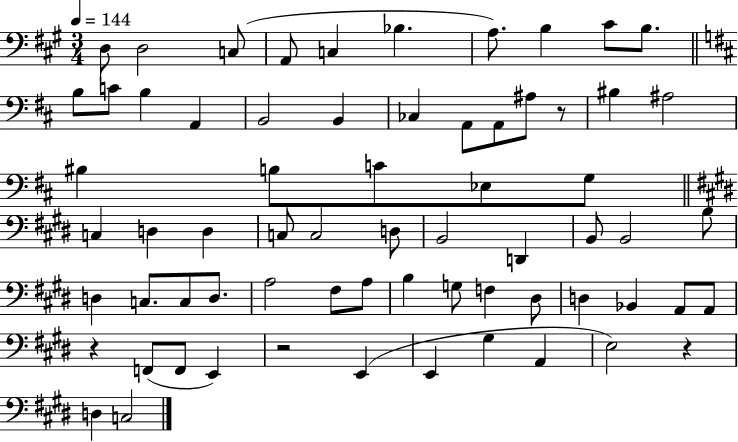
{
  \clef bass
  \numericTimeSignature
  \time 3/4
  \key a \major
  \tempo 4 = 144
  d8 d2 c8( | a,8 c4 bes4. | a8.) b4 cis'8 b8. | \bar "||" \break \key d \major b8 c'8 b4 a,4 | b,2 b,4 | ces4 a,8 a,8 ais8 r8 | bis4 ais2 | \break bis4 b8 c'8 ees8 g8 | \bar "||" \break \key e \major c4 d4 d4 | c8 c2 d8 | b,2 d,4 | b,8 b,2 b8 | \break d4 c8. c8 d8. | a2 fis8 a8 | b4 g8 f4 dis8 | d4 bes,4 a,8 a,8 | \break r4 f,8( f,8 e,4) | r2 e,4( | e,4 gis4 a,4 | e2) r4 | \break d4 c2 | \bar "|."
}